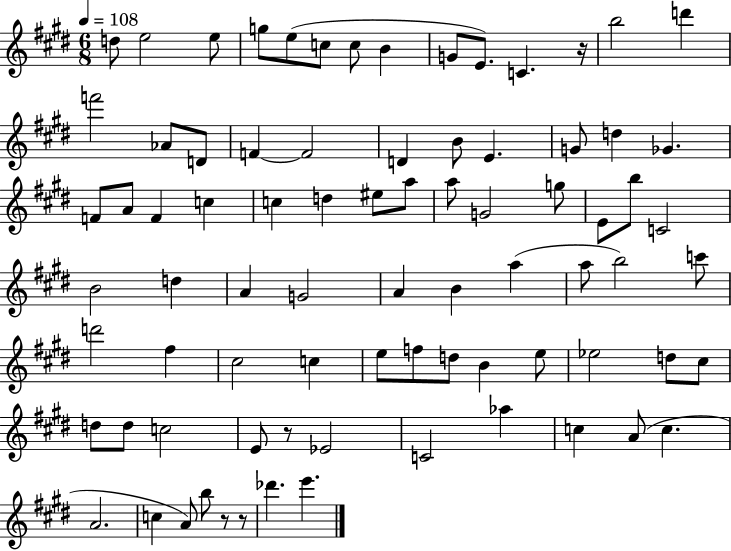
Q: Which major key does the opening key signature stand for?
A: E major